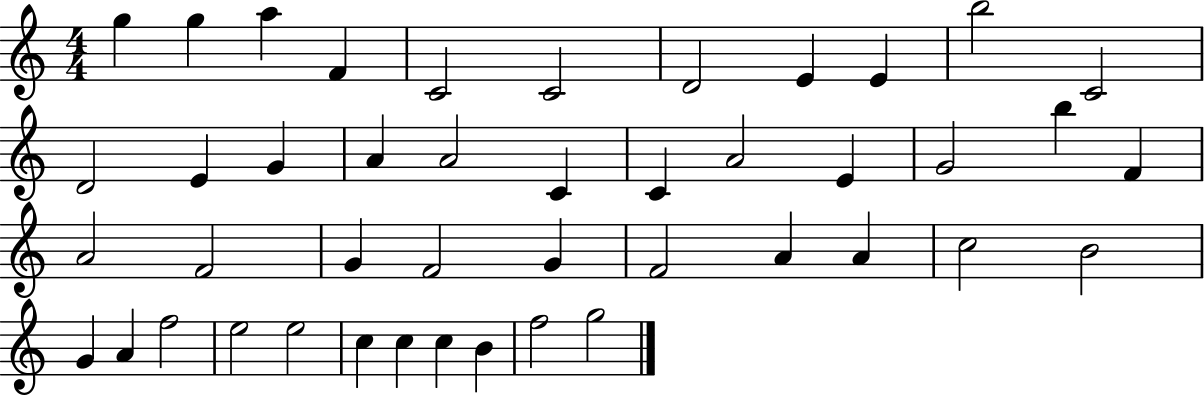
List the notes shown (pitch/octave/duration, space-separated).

G5/q G5/q A5/q F4/q C4/h C4/h D4/h E4/q E4/q B5/h C4/h D4/h E4/q G4/q A4/q A4/h C4/q C4/q A4/h E4/q G4/h B5/q F4/q A4/h F4/h G4/q F4/h G4/q F4/h A4/q A4/q C5/h B4/h G4/q A4/q F5/h E5/h E5/h C5/q C5/q C5/q B4/q F5/h G5/h